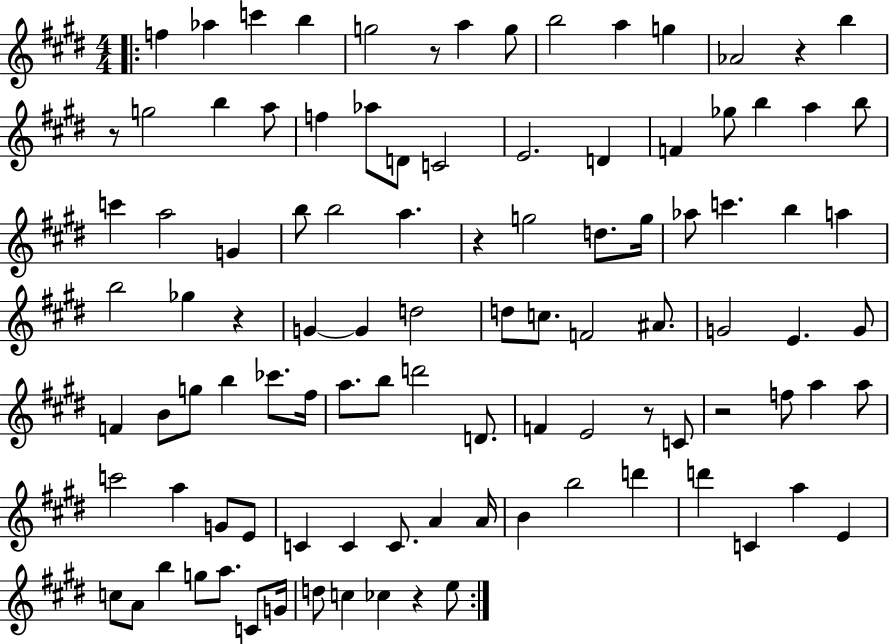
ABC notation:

X:1
T:
M:4/4
L:1/8
K:E
|: =f2 _a2 =c'2 b2 | =g4 z a2 =g | b4 a2 =g2 | _A4 z2 b2 |
z =g4 b2 a | =f2 _a =D =C4 | E6 =D2 | =F2 _g b2 a2 b |
=c'2 a4 =G2 | b b4 a3 | z2 =g4 =d3/2 =g/2 | _a =c'3 b2 =a2 |
b4 _g2 z2 | =G2- =G2 =d4 | =d =c3/2 =F4 ^A3/2 | =G4 E3 =G |
=F2 B =g b2 _c'3/2 ^f/2 | a3/2 b =d'4 =D3/2 | =F2 E4 z =C | z4 =f a2 a |
=c'4 a2 =G E | =C2 =C2 =C3/2 A2 A/2 | B2 b4 =d'2 | =d'2 =C2 a2 E2 |
=c A b2 =g a3/2 =C =G/2 | =d =c2 _c2 z2 e :|